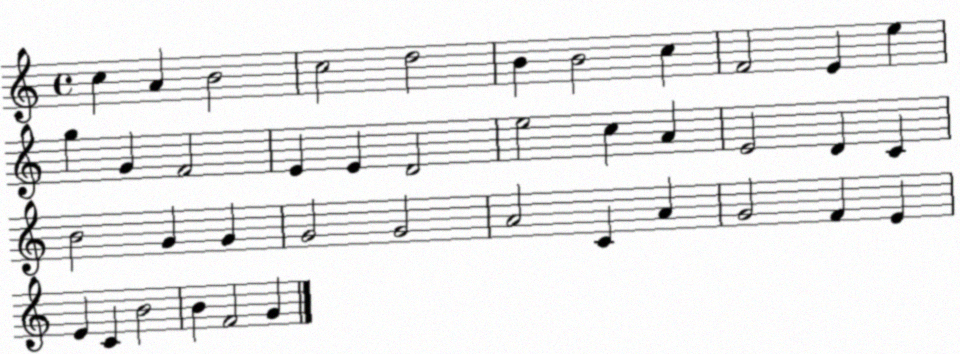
X:1
T:
M:C
L:1/8
K:C
c2 A2 B4 | c4 d4 | B2 B4 c2 | F4 E2 e2 |
g2 G2 F4 | E2 E2 D4 | e4 c2 A2 | E4 D2 C2 |
B4 G2 G2 | G4 G4 | A4 C2 A2 | G4 F2 E2 |
E2 C2 B4 | B2 F4 G2 |]